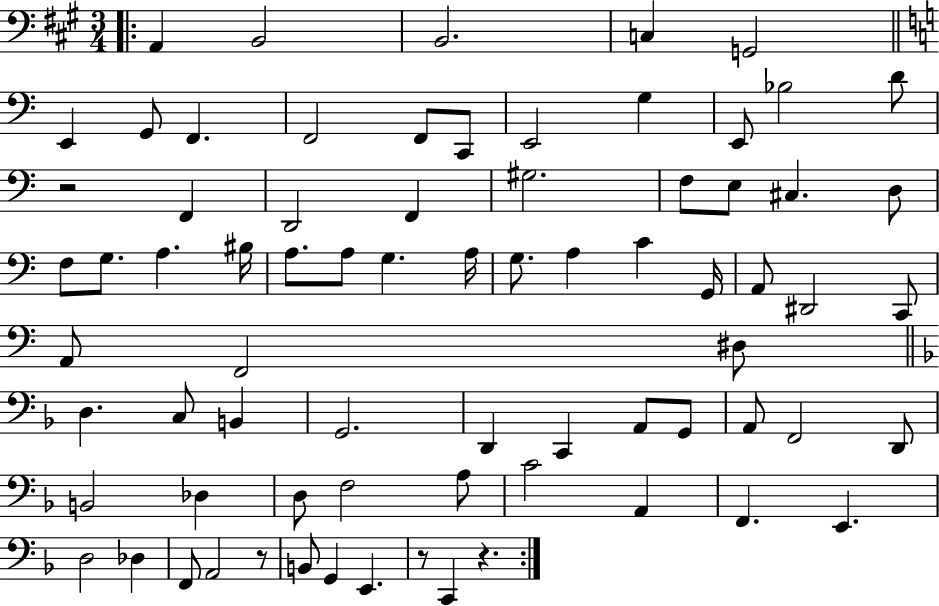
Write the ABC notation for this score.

X:1
T:
M:3/4
L:1/8
K:A clef=bass
|: A,,2 B,,4 | B,,6 | =C,2 =G,,4 ||
K:Am clef=bass
E,,2 G,, F,,3 | F,,4 F,, C,, | E,,4 G,2 | E,, _B,4 D |
z4 F,,2 | D,,4 F,,2 | ^G,6 | F, E, ^C,3 D, |
F, G,3/2 A,3 ^B,/2 | A,3/2 A, G,3 A,/2 | G,3/2 A,2 C2 G,,/2 | A,, ^D,,4 C,, |
A,, F,,4 ^D, ||
K:Dm clef=bass
D,3 C, =B,,2 | G,,6 | D,,2 C,,2 A,, G,, | A,, F,,4 D,, |
=B,,4 _D,2 | D, F,4 A, | C4 A,,2 | F,,3 E,,3 |
D,4 _D,2 | F,, A,,4 z | =B,, G,,2 E,,3 | z C,,2 z3 :|